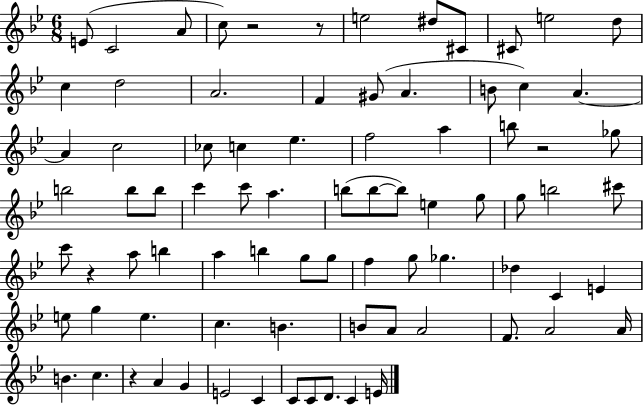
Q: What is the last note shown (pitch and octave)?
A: E4